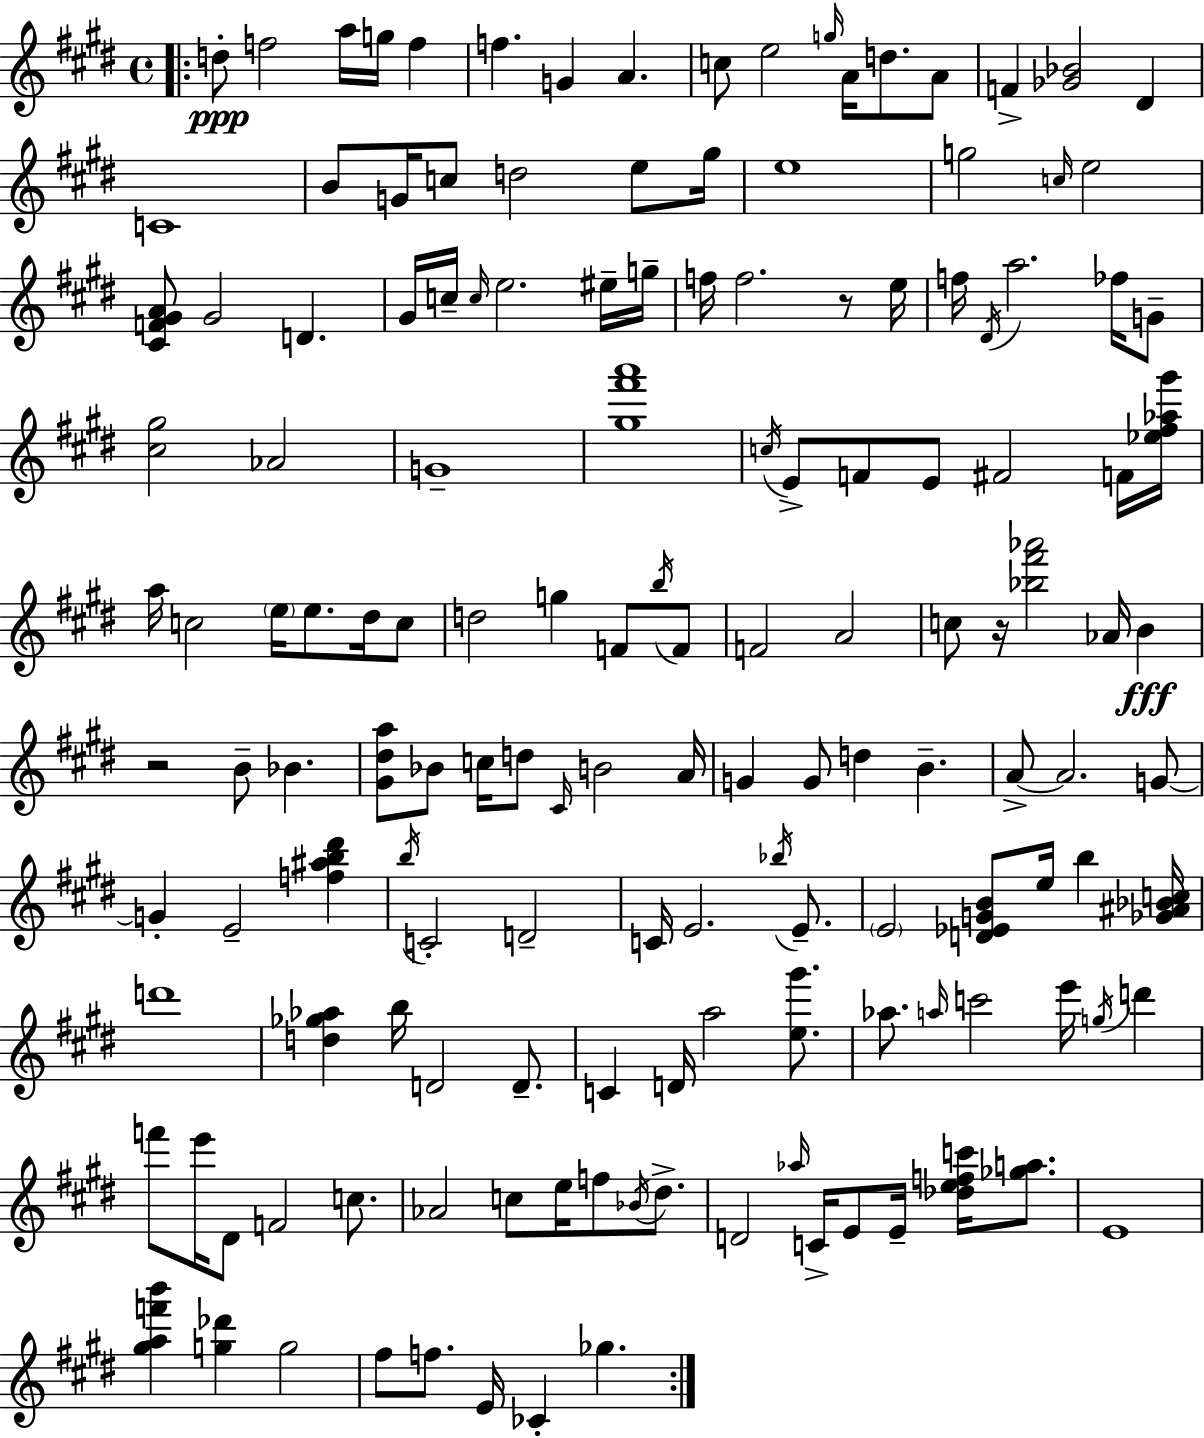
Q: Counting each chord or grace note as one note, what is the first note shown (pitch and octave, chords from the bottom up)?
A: D5